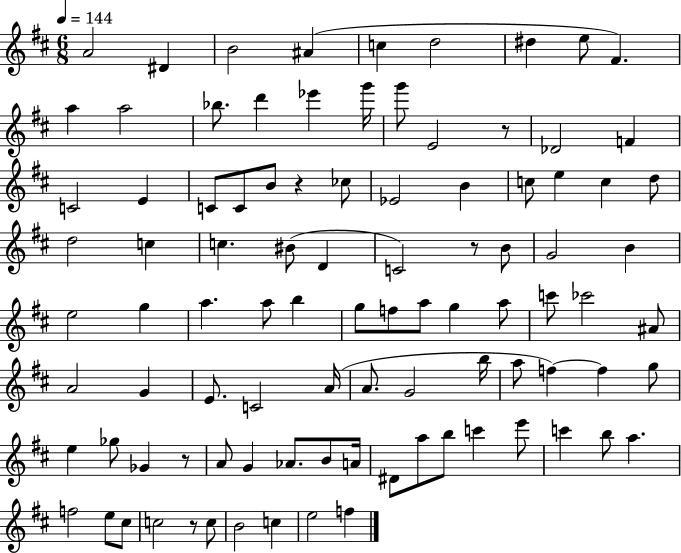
A4/h D#4/q B4/h A#4/q C5/q D5/h D#5/q E5/e F#4/q. A5/q A5/h Bb5/e. D6/q Eb6/q G6/s G6/e E4/h R/e Db4/h F4/q C4/h E4/q C4/e C4/e B4/e R/q Cb5/e Eb4/h B4/q C5/e E5/q C5/q D5/e D5/h C5/q C5/q. B#4/e D4/q C4/h R/e B4/e G4/h B4/q E5/h G5/q A5/q. A5/e B5/q G5/e F5/e A5/e G5/q A5/e C6/e Cb6/h A#4/e A4/h G4/q E4/e. C4/h A4/s A4/e. G4/h B5/s A5/e F5/q F5/q G5/e E5/q Gb5/e Gb4/q R/e A4/e G4/q Ab4/e. B4/e A4/s D#4/e A5/e B5/e C6/q E6/e C6/q B5/e A5/q. F5/h E5/e C#5/e C5/h R/e C5/e B4/h C5/q E5/h F5/q